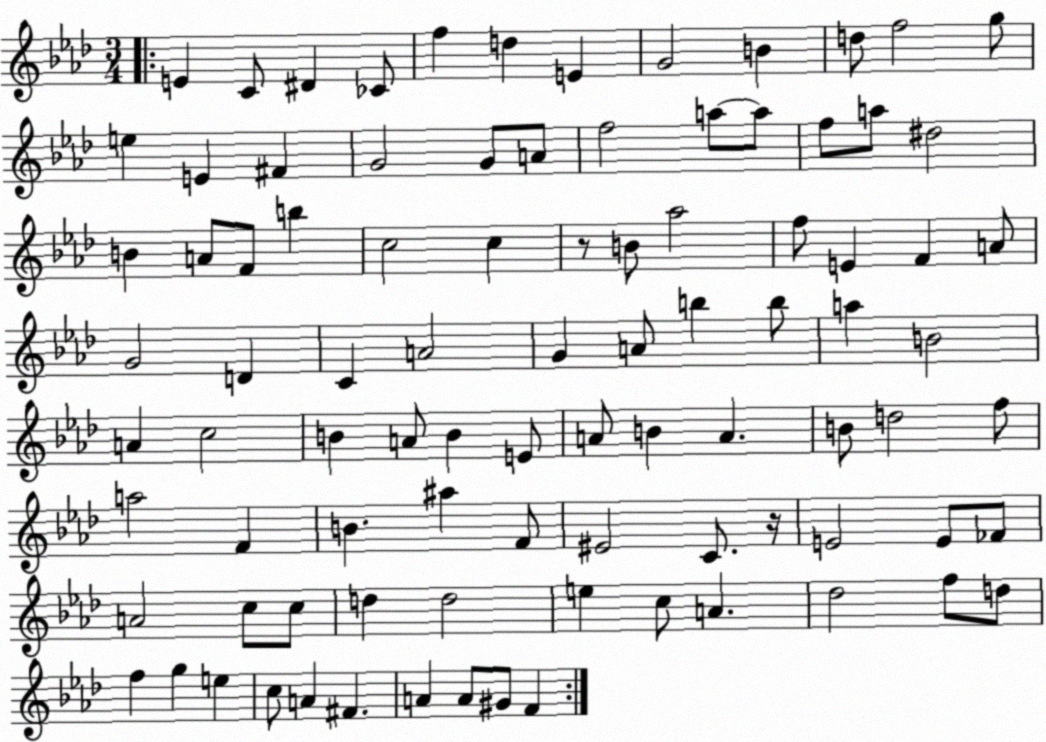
X:1
T:
M:3/4
L:1/8
K:Ab
|: =E2 C ^D2 _C | f2 =d2 =E2 | G4 =B2 | =d f4 g |
=e2 =E2 ^F2 | G4 G =A | f4 =a- =a | f =a ^d4 |
=B2 =A F =b2 | c4 c2 | z =B a4 | f =E2 F2 =A |
G4 =D2 | C2 =A4 | G2 =A =b2 =b | =a2 =B4 |
=A2 c4 | =B2 =A =B2 =E | =A =B2 =A3 | =B =d4 f |
=a4 F2 | =B3 ^a2 F | ^E4 C3/2 z/2 | =E4 =E _F |
=A4 c c | =d2 =d4 | =e2 c =A3 | d4 f =d |
f2 g2 =e2 | c =A2 ^F3 | =A2 =A ^G F2 :|